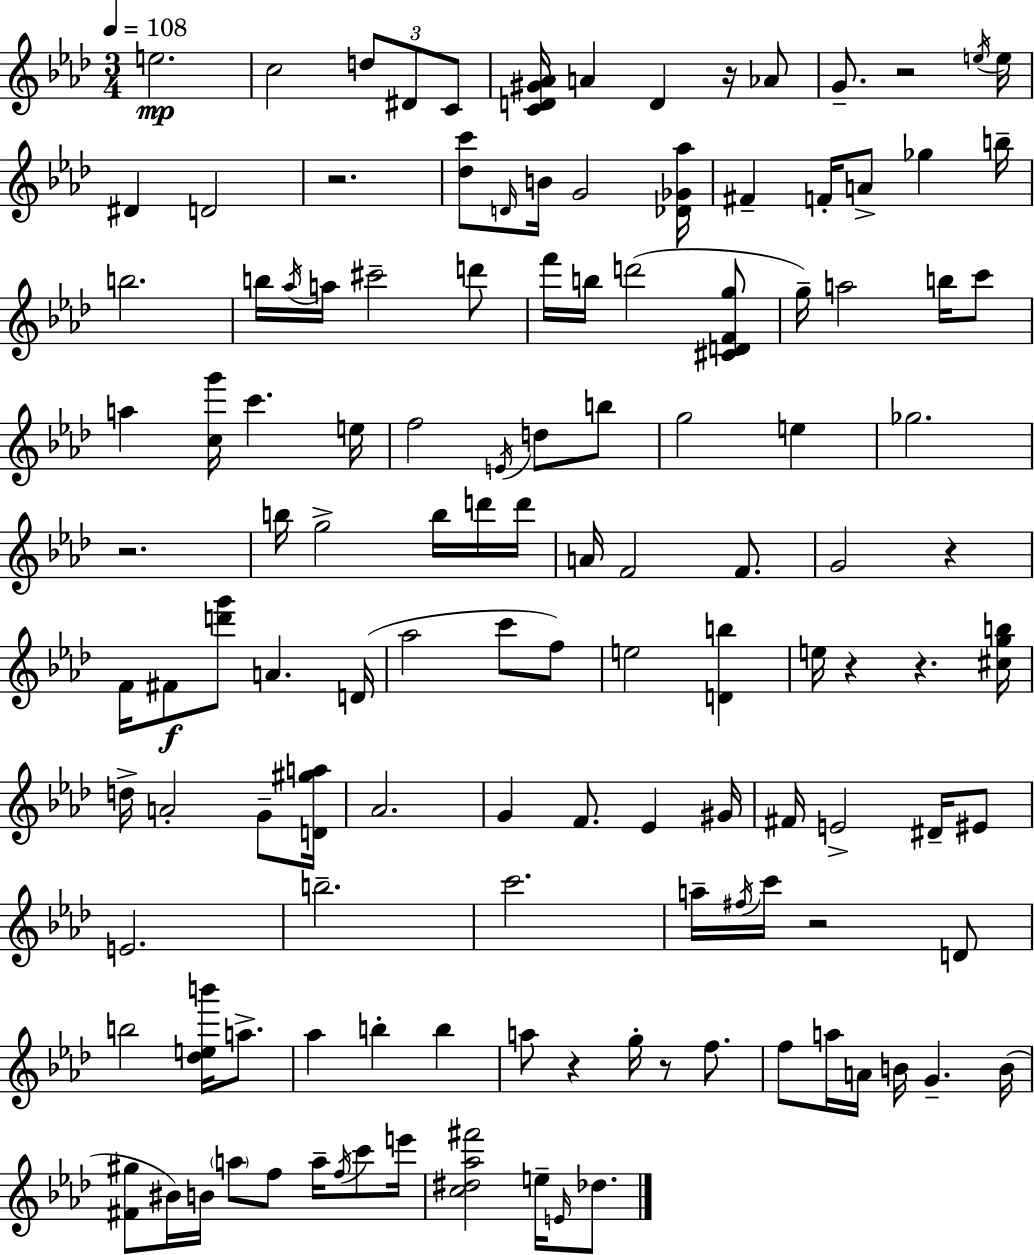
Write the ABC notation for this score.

X:1
T:
M:3/4
L:1/8
Q:1/4=108
K:Ab
!mp!=e6 | c4 (3=d ^D C | [C=D^GA]/2 =A2 =D2 z/2 _A | !tenuto!G3/2 z4 {/=e/2} =e/2 |
^D2 =D4 | z6 | [dc'] {=D/2} =B/2 G4 [_D_Ga]/2 | !tenuto!^F2 .=F/2 !accent!=A _g2 !tenuto!=b/2 |
=b6 | =b/2 {/a/2} =a/2 !tenuto!^c'4 =d' | f'/2 =b/2 (=d'4 [^C=DFg] | !tenuto!g/2) =a4 =b/2 c' |
=a2 [cg']/2 c'3 =e/2 | f4 {/=E/2} =d =b | g4 =e2 | _g6 |
z6 | =b/2 !accent!g4 =b/2 =d'/2 =d'/2 | =A/2 F4 F3/2 | G4 z2 |
F/2 !f!^F [=d'g'] =A3 (=D/2 | a4 c' f) | =e4 [=D=b]2 | =e/2 z2 z3 [^cg=b]/2 |
!accent!=d/2 .=A4 !tenuto!G [=D^g=a]/2 | A6 | G2 F3/2 E2 ^G/2 | ^F/2 !accent!=E4 !tenuto!^D/2 ^E |
=E6 | !tenuto!=b6 | c'6 | !tenuto!=a/2 {/^f/2} c'/2 z4 =D |
=b4 [d=e=b']/2 !accent!=a3/2 | a2 .=b2 =b2 | =a z2 .g/2 z f3/2 | f =a/2 =A/2 =B/2 !tenuto!G3 (=B/2 |
[^F^g] ^B/2) =B/2 =a =f !tenuto!=a/2 {/=f/2} c' =e'/2 | [c^da^f']4 !tenuto!=e/2 {=E/2} _d3/2 |]